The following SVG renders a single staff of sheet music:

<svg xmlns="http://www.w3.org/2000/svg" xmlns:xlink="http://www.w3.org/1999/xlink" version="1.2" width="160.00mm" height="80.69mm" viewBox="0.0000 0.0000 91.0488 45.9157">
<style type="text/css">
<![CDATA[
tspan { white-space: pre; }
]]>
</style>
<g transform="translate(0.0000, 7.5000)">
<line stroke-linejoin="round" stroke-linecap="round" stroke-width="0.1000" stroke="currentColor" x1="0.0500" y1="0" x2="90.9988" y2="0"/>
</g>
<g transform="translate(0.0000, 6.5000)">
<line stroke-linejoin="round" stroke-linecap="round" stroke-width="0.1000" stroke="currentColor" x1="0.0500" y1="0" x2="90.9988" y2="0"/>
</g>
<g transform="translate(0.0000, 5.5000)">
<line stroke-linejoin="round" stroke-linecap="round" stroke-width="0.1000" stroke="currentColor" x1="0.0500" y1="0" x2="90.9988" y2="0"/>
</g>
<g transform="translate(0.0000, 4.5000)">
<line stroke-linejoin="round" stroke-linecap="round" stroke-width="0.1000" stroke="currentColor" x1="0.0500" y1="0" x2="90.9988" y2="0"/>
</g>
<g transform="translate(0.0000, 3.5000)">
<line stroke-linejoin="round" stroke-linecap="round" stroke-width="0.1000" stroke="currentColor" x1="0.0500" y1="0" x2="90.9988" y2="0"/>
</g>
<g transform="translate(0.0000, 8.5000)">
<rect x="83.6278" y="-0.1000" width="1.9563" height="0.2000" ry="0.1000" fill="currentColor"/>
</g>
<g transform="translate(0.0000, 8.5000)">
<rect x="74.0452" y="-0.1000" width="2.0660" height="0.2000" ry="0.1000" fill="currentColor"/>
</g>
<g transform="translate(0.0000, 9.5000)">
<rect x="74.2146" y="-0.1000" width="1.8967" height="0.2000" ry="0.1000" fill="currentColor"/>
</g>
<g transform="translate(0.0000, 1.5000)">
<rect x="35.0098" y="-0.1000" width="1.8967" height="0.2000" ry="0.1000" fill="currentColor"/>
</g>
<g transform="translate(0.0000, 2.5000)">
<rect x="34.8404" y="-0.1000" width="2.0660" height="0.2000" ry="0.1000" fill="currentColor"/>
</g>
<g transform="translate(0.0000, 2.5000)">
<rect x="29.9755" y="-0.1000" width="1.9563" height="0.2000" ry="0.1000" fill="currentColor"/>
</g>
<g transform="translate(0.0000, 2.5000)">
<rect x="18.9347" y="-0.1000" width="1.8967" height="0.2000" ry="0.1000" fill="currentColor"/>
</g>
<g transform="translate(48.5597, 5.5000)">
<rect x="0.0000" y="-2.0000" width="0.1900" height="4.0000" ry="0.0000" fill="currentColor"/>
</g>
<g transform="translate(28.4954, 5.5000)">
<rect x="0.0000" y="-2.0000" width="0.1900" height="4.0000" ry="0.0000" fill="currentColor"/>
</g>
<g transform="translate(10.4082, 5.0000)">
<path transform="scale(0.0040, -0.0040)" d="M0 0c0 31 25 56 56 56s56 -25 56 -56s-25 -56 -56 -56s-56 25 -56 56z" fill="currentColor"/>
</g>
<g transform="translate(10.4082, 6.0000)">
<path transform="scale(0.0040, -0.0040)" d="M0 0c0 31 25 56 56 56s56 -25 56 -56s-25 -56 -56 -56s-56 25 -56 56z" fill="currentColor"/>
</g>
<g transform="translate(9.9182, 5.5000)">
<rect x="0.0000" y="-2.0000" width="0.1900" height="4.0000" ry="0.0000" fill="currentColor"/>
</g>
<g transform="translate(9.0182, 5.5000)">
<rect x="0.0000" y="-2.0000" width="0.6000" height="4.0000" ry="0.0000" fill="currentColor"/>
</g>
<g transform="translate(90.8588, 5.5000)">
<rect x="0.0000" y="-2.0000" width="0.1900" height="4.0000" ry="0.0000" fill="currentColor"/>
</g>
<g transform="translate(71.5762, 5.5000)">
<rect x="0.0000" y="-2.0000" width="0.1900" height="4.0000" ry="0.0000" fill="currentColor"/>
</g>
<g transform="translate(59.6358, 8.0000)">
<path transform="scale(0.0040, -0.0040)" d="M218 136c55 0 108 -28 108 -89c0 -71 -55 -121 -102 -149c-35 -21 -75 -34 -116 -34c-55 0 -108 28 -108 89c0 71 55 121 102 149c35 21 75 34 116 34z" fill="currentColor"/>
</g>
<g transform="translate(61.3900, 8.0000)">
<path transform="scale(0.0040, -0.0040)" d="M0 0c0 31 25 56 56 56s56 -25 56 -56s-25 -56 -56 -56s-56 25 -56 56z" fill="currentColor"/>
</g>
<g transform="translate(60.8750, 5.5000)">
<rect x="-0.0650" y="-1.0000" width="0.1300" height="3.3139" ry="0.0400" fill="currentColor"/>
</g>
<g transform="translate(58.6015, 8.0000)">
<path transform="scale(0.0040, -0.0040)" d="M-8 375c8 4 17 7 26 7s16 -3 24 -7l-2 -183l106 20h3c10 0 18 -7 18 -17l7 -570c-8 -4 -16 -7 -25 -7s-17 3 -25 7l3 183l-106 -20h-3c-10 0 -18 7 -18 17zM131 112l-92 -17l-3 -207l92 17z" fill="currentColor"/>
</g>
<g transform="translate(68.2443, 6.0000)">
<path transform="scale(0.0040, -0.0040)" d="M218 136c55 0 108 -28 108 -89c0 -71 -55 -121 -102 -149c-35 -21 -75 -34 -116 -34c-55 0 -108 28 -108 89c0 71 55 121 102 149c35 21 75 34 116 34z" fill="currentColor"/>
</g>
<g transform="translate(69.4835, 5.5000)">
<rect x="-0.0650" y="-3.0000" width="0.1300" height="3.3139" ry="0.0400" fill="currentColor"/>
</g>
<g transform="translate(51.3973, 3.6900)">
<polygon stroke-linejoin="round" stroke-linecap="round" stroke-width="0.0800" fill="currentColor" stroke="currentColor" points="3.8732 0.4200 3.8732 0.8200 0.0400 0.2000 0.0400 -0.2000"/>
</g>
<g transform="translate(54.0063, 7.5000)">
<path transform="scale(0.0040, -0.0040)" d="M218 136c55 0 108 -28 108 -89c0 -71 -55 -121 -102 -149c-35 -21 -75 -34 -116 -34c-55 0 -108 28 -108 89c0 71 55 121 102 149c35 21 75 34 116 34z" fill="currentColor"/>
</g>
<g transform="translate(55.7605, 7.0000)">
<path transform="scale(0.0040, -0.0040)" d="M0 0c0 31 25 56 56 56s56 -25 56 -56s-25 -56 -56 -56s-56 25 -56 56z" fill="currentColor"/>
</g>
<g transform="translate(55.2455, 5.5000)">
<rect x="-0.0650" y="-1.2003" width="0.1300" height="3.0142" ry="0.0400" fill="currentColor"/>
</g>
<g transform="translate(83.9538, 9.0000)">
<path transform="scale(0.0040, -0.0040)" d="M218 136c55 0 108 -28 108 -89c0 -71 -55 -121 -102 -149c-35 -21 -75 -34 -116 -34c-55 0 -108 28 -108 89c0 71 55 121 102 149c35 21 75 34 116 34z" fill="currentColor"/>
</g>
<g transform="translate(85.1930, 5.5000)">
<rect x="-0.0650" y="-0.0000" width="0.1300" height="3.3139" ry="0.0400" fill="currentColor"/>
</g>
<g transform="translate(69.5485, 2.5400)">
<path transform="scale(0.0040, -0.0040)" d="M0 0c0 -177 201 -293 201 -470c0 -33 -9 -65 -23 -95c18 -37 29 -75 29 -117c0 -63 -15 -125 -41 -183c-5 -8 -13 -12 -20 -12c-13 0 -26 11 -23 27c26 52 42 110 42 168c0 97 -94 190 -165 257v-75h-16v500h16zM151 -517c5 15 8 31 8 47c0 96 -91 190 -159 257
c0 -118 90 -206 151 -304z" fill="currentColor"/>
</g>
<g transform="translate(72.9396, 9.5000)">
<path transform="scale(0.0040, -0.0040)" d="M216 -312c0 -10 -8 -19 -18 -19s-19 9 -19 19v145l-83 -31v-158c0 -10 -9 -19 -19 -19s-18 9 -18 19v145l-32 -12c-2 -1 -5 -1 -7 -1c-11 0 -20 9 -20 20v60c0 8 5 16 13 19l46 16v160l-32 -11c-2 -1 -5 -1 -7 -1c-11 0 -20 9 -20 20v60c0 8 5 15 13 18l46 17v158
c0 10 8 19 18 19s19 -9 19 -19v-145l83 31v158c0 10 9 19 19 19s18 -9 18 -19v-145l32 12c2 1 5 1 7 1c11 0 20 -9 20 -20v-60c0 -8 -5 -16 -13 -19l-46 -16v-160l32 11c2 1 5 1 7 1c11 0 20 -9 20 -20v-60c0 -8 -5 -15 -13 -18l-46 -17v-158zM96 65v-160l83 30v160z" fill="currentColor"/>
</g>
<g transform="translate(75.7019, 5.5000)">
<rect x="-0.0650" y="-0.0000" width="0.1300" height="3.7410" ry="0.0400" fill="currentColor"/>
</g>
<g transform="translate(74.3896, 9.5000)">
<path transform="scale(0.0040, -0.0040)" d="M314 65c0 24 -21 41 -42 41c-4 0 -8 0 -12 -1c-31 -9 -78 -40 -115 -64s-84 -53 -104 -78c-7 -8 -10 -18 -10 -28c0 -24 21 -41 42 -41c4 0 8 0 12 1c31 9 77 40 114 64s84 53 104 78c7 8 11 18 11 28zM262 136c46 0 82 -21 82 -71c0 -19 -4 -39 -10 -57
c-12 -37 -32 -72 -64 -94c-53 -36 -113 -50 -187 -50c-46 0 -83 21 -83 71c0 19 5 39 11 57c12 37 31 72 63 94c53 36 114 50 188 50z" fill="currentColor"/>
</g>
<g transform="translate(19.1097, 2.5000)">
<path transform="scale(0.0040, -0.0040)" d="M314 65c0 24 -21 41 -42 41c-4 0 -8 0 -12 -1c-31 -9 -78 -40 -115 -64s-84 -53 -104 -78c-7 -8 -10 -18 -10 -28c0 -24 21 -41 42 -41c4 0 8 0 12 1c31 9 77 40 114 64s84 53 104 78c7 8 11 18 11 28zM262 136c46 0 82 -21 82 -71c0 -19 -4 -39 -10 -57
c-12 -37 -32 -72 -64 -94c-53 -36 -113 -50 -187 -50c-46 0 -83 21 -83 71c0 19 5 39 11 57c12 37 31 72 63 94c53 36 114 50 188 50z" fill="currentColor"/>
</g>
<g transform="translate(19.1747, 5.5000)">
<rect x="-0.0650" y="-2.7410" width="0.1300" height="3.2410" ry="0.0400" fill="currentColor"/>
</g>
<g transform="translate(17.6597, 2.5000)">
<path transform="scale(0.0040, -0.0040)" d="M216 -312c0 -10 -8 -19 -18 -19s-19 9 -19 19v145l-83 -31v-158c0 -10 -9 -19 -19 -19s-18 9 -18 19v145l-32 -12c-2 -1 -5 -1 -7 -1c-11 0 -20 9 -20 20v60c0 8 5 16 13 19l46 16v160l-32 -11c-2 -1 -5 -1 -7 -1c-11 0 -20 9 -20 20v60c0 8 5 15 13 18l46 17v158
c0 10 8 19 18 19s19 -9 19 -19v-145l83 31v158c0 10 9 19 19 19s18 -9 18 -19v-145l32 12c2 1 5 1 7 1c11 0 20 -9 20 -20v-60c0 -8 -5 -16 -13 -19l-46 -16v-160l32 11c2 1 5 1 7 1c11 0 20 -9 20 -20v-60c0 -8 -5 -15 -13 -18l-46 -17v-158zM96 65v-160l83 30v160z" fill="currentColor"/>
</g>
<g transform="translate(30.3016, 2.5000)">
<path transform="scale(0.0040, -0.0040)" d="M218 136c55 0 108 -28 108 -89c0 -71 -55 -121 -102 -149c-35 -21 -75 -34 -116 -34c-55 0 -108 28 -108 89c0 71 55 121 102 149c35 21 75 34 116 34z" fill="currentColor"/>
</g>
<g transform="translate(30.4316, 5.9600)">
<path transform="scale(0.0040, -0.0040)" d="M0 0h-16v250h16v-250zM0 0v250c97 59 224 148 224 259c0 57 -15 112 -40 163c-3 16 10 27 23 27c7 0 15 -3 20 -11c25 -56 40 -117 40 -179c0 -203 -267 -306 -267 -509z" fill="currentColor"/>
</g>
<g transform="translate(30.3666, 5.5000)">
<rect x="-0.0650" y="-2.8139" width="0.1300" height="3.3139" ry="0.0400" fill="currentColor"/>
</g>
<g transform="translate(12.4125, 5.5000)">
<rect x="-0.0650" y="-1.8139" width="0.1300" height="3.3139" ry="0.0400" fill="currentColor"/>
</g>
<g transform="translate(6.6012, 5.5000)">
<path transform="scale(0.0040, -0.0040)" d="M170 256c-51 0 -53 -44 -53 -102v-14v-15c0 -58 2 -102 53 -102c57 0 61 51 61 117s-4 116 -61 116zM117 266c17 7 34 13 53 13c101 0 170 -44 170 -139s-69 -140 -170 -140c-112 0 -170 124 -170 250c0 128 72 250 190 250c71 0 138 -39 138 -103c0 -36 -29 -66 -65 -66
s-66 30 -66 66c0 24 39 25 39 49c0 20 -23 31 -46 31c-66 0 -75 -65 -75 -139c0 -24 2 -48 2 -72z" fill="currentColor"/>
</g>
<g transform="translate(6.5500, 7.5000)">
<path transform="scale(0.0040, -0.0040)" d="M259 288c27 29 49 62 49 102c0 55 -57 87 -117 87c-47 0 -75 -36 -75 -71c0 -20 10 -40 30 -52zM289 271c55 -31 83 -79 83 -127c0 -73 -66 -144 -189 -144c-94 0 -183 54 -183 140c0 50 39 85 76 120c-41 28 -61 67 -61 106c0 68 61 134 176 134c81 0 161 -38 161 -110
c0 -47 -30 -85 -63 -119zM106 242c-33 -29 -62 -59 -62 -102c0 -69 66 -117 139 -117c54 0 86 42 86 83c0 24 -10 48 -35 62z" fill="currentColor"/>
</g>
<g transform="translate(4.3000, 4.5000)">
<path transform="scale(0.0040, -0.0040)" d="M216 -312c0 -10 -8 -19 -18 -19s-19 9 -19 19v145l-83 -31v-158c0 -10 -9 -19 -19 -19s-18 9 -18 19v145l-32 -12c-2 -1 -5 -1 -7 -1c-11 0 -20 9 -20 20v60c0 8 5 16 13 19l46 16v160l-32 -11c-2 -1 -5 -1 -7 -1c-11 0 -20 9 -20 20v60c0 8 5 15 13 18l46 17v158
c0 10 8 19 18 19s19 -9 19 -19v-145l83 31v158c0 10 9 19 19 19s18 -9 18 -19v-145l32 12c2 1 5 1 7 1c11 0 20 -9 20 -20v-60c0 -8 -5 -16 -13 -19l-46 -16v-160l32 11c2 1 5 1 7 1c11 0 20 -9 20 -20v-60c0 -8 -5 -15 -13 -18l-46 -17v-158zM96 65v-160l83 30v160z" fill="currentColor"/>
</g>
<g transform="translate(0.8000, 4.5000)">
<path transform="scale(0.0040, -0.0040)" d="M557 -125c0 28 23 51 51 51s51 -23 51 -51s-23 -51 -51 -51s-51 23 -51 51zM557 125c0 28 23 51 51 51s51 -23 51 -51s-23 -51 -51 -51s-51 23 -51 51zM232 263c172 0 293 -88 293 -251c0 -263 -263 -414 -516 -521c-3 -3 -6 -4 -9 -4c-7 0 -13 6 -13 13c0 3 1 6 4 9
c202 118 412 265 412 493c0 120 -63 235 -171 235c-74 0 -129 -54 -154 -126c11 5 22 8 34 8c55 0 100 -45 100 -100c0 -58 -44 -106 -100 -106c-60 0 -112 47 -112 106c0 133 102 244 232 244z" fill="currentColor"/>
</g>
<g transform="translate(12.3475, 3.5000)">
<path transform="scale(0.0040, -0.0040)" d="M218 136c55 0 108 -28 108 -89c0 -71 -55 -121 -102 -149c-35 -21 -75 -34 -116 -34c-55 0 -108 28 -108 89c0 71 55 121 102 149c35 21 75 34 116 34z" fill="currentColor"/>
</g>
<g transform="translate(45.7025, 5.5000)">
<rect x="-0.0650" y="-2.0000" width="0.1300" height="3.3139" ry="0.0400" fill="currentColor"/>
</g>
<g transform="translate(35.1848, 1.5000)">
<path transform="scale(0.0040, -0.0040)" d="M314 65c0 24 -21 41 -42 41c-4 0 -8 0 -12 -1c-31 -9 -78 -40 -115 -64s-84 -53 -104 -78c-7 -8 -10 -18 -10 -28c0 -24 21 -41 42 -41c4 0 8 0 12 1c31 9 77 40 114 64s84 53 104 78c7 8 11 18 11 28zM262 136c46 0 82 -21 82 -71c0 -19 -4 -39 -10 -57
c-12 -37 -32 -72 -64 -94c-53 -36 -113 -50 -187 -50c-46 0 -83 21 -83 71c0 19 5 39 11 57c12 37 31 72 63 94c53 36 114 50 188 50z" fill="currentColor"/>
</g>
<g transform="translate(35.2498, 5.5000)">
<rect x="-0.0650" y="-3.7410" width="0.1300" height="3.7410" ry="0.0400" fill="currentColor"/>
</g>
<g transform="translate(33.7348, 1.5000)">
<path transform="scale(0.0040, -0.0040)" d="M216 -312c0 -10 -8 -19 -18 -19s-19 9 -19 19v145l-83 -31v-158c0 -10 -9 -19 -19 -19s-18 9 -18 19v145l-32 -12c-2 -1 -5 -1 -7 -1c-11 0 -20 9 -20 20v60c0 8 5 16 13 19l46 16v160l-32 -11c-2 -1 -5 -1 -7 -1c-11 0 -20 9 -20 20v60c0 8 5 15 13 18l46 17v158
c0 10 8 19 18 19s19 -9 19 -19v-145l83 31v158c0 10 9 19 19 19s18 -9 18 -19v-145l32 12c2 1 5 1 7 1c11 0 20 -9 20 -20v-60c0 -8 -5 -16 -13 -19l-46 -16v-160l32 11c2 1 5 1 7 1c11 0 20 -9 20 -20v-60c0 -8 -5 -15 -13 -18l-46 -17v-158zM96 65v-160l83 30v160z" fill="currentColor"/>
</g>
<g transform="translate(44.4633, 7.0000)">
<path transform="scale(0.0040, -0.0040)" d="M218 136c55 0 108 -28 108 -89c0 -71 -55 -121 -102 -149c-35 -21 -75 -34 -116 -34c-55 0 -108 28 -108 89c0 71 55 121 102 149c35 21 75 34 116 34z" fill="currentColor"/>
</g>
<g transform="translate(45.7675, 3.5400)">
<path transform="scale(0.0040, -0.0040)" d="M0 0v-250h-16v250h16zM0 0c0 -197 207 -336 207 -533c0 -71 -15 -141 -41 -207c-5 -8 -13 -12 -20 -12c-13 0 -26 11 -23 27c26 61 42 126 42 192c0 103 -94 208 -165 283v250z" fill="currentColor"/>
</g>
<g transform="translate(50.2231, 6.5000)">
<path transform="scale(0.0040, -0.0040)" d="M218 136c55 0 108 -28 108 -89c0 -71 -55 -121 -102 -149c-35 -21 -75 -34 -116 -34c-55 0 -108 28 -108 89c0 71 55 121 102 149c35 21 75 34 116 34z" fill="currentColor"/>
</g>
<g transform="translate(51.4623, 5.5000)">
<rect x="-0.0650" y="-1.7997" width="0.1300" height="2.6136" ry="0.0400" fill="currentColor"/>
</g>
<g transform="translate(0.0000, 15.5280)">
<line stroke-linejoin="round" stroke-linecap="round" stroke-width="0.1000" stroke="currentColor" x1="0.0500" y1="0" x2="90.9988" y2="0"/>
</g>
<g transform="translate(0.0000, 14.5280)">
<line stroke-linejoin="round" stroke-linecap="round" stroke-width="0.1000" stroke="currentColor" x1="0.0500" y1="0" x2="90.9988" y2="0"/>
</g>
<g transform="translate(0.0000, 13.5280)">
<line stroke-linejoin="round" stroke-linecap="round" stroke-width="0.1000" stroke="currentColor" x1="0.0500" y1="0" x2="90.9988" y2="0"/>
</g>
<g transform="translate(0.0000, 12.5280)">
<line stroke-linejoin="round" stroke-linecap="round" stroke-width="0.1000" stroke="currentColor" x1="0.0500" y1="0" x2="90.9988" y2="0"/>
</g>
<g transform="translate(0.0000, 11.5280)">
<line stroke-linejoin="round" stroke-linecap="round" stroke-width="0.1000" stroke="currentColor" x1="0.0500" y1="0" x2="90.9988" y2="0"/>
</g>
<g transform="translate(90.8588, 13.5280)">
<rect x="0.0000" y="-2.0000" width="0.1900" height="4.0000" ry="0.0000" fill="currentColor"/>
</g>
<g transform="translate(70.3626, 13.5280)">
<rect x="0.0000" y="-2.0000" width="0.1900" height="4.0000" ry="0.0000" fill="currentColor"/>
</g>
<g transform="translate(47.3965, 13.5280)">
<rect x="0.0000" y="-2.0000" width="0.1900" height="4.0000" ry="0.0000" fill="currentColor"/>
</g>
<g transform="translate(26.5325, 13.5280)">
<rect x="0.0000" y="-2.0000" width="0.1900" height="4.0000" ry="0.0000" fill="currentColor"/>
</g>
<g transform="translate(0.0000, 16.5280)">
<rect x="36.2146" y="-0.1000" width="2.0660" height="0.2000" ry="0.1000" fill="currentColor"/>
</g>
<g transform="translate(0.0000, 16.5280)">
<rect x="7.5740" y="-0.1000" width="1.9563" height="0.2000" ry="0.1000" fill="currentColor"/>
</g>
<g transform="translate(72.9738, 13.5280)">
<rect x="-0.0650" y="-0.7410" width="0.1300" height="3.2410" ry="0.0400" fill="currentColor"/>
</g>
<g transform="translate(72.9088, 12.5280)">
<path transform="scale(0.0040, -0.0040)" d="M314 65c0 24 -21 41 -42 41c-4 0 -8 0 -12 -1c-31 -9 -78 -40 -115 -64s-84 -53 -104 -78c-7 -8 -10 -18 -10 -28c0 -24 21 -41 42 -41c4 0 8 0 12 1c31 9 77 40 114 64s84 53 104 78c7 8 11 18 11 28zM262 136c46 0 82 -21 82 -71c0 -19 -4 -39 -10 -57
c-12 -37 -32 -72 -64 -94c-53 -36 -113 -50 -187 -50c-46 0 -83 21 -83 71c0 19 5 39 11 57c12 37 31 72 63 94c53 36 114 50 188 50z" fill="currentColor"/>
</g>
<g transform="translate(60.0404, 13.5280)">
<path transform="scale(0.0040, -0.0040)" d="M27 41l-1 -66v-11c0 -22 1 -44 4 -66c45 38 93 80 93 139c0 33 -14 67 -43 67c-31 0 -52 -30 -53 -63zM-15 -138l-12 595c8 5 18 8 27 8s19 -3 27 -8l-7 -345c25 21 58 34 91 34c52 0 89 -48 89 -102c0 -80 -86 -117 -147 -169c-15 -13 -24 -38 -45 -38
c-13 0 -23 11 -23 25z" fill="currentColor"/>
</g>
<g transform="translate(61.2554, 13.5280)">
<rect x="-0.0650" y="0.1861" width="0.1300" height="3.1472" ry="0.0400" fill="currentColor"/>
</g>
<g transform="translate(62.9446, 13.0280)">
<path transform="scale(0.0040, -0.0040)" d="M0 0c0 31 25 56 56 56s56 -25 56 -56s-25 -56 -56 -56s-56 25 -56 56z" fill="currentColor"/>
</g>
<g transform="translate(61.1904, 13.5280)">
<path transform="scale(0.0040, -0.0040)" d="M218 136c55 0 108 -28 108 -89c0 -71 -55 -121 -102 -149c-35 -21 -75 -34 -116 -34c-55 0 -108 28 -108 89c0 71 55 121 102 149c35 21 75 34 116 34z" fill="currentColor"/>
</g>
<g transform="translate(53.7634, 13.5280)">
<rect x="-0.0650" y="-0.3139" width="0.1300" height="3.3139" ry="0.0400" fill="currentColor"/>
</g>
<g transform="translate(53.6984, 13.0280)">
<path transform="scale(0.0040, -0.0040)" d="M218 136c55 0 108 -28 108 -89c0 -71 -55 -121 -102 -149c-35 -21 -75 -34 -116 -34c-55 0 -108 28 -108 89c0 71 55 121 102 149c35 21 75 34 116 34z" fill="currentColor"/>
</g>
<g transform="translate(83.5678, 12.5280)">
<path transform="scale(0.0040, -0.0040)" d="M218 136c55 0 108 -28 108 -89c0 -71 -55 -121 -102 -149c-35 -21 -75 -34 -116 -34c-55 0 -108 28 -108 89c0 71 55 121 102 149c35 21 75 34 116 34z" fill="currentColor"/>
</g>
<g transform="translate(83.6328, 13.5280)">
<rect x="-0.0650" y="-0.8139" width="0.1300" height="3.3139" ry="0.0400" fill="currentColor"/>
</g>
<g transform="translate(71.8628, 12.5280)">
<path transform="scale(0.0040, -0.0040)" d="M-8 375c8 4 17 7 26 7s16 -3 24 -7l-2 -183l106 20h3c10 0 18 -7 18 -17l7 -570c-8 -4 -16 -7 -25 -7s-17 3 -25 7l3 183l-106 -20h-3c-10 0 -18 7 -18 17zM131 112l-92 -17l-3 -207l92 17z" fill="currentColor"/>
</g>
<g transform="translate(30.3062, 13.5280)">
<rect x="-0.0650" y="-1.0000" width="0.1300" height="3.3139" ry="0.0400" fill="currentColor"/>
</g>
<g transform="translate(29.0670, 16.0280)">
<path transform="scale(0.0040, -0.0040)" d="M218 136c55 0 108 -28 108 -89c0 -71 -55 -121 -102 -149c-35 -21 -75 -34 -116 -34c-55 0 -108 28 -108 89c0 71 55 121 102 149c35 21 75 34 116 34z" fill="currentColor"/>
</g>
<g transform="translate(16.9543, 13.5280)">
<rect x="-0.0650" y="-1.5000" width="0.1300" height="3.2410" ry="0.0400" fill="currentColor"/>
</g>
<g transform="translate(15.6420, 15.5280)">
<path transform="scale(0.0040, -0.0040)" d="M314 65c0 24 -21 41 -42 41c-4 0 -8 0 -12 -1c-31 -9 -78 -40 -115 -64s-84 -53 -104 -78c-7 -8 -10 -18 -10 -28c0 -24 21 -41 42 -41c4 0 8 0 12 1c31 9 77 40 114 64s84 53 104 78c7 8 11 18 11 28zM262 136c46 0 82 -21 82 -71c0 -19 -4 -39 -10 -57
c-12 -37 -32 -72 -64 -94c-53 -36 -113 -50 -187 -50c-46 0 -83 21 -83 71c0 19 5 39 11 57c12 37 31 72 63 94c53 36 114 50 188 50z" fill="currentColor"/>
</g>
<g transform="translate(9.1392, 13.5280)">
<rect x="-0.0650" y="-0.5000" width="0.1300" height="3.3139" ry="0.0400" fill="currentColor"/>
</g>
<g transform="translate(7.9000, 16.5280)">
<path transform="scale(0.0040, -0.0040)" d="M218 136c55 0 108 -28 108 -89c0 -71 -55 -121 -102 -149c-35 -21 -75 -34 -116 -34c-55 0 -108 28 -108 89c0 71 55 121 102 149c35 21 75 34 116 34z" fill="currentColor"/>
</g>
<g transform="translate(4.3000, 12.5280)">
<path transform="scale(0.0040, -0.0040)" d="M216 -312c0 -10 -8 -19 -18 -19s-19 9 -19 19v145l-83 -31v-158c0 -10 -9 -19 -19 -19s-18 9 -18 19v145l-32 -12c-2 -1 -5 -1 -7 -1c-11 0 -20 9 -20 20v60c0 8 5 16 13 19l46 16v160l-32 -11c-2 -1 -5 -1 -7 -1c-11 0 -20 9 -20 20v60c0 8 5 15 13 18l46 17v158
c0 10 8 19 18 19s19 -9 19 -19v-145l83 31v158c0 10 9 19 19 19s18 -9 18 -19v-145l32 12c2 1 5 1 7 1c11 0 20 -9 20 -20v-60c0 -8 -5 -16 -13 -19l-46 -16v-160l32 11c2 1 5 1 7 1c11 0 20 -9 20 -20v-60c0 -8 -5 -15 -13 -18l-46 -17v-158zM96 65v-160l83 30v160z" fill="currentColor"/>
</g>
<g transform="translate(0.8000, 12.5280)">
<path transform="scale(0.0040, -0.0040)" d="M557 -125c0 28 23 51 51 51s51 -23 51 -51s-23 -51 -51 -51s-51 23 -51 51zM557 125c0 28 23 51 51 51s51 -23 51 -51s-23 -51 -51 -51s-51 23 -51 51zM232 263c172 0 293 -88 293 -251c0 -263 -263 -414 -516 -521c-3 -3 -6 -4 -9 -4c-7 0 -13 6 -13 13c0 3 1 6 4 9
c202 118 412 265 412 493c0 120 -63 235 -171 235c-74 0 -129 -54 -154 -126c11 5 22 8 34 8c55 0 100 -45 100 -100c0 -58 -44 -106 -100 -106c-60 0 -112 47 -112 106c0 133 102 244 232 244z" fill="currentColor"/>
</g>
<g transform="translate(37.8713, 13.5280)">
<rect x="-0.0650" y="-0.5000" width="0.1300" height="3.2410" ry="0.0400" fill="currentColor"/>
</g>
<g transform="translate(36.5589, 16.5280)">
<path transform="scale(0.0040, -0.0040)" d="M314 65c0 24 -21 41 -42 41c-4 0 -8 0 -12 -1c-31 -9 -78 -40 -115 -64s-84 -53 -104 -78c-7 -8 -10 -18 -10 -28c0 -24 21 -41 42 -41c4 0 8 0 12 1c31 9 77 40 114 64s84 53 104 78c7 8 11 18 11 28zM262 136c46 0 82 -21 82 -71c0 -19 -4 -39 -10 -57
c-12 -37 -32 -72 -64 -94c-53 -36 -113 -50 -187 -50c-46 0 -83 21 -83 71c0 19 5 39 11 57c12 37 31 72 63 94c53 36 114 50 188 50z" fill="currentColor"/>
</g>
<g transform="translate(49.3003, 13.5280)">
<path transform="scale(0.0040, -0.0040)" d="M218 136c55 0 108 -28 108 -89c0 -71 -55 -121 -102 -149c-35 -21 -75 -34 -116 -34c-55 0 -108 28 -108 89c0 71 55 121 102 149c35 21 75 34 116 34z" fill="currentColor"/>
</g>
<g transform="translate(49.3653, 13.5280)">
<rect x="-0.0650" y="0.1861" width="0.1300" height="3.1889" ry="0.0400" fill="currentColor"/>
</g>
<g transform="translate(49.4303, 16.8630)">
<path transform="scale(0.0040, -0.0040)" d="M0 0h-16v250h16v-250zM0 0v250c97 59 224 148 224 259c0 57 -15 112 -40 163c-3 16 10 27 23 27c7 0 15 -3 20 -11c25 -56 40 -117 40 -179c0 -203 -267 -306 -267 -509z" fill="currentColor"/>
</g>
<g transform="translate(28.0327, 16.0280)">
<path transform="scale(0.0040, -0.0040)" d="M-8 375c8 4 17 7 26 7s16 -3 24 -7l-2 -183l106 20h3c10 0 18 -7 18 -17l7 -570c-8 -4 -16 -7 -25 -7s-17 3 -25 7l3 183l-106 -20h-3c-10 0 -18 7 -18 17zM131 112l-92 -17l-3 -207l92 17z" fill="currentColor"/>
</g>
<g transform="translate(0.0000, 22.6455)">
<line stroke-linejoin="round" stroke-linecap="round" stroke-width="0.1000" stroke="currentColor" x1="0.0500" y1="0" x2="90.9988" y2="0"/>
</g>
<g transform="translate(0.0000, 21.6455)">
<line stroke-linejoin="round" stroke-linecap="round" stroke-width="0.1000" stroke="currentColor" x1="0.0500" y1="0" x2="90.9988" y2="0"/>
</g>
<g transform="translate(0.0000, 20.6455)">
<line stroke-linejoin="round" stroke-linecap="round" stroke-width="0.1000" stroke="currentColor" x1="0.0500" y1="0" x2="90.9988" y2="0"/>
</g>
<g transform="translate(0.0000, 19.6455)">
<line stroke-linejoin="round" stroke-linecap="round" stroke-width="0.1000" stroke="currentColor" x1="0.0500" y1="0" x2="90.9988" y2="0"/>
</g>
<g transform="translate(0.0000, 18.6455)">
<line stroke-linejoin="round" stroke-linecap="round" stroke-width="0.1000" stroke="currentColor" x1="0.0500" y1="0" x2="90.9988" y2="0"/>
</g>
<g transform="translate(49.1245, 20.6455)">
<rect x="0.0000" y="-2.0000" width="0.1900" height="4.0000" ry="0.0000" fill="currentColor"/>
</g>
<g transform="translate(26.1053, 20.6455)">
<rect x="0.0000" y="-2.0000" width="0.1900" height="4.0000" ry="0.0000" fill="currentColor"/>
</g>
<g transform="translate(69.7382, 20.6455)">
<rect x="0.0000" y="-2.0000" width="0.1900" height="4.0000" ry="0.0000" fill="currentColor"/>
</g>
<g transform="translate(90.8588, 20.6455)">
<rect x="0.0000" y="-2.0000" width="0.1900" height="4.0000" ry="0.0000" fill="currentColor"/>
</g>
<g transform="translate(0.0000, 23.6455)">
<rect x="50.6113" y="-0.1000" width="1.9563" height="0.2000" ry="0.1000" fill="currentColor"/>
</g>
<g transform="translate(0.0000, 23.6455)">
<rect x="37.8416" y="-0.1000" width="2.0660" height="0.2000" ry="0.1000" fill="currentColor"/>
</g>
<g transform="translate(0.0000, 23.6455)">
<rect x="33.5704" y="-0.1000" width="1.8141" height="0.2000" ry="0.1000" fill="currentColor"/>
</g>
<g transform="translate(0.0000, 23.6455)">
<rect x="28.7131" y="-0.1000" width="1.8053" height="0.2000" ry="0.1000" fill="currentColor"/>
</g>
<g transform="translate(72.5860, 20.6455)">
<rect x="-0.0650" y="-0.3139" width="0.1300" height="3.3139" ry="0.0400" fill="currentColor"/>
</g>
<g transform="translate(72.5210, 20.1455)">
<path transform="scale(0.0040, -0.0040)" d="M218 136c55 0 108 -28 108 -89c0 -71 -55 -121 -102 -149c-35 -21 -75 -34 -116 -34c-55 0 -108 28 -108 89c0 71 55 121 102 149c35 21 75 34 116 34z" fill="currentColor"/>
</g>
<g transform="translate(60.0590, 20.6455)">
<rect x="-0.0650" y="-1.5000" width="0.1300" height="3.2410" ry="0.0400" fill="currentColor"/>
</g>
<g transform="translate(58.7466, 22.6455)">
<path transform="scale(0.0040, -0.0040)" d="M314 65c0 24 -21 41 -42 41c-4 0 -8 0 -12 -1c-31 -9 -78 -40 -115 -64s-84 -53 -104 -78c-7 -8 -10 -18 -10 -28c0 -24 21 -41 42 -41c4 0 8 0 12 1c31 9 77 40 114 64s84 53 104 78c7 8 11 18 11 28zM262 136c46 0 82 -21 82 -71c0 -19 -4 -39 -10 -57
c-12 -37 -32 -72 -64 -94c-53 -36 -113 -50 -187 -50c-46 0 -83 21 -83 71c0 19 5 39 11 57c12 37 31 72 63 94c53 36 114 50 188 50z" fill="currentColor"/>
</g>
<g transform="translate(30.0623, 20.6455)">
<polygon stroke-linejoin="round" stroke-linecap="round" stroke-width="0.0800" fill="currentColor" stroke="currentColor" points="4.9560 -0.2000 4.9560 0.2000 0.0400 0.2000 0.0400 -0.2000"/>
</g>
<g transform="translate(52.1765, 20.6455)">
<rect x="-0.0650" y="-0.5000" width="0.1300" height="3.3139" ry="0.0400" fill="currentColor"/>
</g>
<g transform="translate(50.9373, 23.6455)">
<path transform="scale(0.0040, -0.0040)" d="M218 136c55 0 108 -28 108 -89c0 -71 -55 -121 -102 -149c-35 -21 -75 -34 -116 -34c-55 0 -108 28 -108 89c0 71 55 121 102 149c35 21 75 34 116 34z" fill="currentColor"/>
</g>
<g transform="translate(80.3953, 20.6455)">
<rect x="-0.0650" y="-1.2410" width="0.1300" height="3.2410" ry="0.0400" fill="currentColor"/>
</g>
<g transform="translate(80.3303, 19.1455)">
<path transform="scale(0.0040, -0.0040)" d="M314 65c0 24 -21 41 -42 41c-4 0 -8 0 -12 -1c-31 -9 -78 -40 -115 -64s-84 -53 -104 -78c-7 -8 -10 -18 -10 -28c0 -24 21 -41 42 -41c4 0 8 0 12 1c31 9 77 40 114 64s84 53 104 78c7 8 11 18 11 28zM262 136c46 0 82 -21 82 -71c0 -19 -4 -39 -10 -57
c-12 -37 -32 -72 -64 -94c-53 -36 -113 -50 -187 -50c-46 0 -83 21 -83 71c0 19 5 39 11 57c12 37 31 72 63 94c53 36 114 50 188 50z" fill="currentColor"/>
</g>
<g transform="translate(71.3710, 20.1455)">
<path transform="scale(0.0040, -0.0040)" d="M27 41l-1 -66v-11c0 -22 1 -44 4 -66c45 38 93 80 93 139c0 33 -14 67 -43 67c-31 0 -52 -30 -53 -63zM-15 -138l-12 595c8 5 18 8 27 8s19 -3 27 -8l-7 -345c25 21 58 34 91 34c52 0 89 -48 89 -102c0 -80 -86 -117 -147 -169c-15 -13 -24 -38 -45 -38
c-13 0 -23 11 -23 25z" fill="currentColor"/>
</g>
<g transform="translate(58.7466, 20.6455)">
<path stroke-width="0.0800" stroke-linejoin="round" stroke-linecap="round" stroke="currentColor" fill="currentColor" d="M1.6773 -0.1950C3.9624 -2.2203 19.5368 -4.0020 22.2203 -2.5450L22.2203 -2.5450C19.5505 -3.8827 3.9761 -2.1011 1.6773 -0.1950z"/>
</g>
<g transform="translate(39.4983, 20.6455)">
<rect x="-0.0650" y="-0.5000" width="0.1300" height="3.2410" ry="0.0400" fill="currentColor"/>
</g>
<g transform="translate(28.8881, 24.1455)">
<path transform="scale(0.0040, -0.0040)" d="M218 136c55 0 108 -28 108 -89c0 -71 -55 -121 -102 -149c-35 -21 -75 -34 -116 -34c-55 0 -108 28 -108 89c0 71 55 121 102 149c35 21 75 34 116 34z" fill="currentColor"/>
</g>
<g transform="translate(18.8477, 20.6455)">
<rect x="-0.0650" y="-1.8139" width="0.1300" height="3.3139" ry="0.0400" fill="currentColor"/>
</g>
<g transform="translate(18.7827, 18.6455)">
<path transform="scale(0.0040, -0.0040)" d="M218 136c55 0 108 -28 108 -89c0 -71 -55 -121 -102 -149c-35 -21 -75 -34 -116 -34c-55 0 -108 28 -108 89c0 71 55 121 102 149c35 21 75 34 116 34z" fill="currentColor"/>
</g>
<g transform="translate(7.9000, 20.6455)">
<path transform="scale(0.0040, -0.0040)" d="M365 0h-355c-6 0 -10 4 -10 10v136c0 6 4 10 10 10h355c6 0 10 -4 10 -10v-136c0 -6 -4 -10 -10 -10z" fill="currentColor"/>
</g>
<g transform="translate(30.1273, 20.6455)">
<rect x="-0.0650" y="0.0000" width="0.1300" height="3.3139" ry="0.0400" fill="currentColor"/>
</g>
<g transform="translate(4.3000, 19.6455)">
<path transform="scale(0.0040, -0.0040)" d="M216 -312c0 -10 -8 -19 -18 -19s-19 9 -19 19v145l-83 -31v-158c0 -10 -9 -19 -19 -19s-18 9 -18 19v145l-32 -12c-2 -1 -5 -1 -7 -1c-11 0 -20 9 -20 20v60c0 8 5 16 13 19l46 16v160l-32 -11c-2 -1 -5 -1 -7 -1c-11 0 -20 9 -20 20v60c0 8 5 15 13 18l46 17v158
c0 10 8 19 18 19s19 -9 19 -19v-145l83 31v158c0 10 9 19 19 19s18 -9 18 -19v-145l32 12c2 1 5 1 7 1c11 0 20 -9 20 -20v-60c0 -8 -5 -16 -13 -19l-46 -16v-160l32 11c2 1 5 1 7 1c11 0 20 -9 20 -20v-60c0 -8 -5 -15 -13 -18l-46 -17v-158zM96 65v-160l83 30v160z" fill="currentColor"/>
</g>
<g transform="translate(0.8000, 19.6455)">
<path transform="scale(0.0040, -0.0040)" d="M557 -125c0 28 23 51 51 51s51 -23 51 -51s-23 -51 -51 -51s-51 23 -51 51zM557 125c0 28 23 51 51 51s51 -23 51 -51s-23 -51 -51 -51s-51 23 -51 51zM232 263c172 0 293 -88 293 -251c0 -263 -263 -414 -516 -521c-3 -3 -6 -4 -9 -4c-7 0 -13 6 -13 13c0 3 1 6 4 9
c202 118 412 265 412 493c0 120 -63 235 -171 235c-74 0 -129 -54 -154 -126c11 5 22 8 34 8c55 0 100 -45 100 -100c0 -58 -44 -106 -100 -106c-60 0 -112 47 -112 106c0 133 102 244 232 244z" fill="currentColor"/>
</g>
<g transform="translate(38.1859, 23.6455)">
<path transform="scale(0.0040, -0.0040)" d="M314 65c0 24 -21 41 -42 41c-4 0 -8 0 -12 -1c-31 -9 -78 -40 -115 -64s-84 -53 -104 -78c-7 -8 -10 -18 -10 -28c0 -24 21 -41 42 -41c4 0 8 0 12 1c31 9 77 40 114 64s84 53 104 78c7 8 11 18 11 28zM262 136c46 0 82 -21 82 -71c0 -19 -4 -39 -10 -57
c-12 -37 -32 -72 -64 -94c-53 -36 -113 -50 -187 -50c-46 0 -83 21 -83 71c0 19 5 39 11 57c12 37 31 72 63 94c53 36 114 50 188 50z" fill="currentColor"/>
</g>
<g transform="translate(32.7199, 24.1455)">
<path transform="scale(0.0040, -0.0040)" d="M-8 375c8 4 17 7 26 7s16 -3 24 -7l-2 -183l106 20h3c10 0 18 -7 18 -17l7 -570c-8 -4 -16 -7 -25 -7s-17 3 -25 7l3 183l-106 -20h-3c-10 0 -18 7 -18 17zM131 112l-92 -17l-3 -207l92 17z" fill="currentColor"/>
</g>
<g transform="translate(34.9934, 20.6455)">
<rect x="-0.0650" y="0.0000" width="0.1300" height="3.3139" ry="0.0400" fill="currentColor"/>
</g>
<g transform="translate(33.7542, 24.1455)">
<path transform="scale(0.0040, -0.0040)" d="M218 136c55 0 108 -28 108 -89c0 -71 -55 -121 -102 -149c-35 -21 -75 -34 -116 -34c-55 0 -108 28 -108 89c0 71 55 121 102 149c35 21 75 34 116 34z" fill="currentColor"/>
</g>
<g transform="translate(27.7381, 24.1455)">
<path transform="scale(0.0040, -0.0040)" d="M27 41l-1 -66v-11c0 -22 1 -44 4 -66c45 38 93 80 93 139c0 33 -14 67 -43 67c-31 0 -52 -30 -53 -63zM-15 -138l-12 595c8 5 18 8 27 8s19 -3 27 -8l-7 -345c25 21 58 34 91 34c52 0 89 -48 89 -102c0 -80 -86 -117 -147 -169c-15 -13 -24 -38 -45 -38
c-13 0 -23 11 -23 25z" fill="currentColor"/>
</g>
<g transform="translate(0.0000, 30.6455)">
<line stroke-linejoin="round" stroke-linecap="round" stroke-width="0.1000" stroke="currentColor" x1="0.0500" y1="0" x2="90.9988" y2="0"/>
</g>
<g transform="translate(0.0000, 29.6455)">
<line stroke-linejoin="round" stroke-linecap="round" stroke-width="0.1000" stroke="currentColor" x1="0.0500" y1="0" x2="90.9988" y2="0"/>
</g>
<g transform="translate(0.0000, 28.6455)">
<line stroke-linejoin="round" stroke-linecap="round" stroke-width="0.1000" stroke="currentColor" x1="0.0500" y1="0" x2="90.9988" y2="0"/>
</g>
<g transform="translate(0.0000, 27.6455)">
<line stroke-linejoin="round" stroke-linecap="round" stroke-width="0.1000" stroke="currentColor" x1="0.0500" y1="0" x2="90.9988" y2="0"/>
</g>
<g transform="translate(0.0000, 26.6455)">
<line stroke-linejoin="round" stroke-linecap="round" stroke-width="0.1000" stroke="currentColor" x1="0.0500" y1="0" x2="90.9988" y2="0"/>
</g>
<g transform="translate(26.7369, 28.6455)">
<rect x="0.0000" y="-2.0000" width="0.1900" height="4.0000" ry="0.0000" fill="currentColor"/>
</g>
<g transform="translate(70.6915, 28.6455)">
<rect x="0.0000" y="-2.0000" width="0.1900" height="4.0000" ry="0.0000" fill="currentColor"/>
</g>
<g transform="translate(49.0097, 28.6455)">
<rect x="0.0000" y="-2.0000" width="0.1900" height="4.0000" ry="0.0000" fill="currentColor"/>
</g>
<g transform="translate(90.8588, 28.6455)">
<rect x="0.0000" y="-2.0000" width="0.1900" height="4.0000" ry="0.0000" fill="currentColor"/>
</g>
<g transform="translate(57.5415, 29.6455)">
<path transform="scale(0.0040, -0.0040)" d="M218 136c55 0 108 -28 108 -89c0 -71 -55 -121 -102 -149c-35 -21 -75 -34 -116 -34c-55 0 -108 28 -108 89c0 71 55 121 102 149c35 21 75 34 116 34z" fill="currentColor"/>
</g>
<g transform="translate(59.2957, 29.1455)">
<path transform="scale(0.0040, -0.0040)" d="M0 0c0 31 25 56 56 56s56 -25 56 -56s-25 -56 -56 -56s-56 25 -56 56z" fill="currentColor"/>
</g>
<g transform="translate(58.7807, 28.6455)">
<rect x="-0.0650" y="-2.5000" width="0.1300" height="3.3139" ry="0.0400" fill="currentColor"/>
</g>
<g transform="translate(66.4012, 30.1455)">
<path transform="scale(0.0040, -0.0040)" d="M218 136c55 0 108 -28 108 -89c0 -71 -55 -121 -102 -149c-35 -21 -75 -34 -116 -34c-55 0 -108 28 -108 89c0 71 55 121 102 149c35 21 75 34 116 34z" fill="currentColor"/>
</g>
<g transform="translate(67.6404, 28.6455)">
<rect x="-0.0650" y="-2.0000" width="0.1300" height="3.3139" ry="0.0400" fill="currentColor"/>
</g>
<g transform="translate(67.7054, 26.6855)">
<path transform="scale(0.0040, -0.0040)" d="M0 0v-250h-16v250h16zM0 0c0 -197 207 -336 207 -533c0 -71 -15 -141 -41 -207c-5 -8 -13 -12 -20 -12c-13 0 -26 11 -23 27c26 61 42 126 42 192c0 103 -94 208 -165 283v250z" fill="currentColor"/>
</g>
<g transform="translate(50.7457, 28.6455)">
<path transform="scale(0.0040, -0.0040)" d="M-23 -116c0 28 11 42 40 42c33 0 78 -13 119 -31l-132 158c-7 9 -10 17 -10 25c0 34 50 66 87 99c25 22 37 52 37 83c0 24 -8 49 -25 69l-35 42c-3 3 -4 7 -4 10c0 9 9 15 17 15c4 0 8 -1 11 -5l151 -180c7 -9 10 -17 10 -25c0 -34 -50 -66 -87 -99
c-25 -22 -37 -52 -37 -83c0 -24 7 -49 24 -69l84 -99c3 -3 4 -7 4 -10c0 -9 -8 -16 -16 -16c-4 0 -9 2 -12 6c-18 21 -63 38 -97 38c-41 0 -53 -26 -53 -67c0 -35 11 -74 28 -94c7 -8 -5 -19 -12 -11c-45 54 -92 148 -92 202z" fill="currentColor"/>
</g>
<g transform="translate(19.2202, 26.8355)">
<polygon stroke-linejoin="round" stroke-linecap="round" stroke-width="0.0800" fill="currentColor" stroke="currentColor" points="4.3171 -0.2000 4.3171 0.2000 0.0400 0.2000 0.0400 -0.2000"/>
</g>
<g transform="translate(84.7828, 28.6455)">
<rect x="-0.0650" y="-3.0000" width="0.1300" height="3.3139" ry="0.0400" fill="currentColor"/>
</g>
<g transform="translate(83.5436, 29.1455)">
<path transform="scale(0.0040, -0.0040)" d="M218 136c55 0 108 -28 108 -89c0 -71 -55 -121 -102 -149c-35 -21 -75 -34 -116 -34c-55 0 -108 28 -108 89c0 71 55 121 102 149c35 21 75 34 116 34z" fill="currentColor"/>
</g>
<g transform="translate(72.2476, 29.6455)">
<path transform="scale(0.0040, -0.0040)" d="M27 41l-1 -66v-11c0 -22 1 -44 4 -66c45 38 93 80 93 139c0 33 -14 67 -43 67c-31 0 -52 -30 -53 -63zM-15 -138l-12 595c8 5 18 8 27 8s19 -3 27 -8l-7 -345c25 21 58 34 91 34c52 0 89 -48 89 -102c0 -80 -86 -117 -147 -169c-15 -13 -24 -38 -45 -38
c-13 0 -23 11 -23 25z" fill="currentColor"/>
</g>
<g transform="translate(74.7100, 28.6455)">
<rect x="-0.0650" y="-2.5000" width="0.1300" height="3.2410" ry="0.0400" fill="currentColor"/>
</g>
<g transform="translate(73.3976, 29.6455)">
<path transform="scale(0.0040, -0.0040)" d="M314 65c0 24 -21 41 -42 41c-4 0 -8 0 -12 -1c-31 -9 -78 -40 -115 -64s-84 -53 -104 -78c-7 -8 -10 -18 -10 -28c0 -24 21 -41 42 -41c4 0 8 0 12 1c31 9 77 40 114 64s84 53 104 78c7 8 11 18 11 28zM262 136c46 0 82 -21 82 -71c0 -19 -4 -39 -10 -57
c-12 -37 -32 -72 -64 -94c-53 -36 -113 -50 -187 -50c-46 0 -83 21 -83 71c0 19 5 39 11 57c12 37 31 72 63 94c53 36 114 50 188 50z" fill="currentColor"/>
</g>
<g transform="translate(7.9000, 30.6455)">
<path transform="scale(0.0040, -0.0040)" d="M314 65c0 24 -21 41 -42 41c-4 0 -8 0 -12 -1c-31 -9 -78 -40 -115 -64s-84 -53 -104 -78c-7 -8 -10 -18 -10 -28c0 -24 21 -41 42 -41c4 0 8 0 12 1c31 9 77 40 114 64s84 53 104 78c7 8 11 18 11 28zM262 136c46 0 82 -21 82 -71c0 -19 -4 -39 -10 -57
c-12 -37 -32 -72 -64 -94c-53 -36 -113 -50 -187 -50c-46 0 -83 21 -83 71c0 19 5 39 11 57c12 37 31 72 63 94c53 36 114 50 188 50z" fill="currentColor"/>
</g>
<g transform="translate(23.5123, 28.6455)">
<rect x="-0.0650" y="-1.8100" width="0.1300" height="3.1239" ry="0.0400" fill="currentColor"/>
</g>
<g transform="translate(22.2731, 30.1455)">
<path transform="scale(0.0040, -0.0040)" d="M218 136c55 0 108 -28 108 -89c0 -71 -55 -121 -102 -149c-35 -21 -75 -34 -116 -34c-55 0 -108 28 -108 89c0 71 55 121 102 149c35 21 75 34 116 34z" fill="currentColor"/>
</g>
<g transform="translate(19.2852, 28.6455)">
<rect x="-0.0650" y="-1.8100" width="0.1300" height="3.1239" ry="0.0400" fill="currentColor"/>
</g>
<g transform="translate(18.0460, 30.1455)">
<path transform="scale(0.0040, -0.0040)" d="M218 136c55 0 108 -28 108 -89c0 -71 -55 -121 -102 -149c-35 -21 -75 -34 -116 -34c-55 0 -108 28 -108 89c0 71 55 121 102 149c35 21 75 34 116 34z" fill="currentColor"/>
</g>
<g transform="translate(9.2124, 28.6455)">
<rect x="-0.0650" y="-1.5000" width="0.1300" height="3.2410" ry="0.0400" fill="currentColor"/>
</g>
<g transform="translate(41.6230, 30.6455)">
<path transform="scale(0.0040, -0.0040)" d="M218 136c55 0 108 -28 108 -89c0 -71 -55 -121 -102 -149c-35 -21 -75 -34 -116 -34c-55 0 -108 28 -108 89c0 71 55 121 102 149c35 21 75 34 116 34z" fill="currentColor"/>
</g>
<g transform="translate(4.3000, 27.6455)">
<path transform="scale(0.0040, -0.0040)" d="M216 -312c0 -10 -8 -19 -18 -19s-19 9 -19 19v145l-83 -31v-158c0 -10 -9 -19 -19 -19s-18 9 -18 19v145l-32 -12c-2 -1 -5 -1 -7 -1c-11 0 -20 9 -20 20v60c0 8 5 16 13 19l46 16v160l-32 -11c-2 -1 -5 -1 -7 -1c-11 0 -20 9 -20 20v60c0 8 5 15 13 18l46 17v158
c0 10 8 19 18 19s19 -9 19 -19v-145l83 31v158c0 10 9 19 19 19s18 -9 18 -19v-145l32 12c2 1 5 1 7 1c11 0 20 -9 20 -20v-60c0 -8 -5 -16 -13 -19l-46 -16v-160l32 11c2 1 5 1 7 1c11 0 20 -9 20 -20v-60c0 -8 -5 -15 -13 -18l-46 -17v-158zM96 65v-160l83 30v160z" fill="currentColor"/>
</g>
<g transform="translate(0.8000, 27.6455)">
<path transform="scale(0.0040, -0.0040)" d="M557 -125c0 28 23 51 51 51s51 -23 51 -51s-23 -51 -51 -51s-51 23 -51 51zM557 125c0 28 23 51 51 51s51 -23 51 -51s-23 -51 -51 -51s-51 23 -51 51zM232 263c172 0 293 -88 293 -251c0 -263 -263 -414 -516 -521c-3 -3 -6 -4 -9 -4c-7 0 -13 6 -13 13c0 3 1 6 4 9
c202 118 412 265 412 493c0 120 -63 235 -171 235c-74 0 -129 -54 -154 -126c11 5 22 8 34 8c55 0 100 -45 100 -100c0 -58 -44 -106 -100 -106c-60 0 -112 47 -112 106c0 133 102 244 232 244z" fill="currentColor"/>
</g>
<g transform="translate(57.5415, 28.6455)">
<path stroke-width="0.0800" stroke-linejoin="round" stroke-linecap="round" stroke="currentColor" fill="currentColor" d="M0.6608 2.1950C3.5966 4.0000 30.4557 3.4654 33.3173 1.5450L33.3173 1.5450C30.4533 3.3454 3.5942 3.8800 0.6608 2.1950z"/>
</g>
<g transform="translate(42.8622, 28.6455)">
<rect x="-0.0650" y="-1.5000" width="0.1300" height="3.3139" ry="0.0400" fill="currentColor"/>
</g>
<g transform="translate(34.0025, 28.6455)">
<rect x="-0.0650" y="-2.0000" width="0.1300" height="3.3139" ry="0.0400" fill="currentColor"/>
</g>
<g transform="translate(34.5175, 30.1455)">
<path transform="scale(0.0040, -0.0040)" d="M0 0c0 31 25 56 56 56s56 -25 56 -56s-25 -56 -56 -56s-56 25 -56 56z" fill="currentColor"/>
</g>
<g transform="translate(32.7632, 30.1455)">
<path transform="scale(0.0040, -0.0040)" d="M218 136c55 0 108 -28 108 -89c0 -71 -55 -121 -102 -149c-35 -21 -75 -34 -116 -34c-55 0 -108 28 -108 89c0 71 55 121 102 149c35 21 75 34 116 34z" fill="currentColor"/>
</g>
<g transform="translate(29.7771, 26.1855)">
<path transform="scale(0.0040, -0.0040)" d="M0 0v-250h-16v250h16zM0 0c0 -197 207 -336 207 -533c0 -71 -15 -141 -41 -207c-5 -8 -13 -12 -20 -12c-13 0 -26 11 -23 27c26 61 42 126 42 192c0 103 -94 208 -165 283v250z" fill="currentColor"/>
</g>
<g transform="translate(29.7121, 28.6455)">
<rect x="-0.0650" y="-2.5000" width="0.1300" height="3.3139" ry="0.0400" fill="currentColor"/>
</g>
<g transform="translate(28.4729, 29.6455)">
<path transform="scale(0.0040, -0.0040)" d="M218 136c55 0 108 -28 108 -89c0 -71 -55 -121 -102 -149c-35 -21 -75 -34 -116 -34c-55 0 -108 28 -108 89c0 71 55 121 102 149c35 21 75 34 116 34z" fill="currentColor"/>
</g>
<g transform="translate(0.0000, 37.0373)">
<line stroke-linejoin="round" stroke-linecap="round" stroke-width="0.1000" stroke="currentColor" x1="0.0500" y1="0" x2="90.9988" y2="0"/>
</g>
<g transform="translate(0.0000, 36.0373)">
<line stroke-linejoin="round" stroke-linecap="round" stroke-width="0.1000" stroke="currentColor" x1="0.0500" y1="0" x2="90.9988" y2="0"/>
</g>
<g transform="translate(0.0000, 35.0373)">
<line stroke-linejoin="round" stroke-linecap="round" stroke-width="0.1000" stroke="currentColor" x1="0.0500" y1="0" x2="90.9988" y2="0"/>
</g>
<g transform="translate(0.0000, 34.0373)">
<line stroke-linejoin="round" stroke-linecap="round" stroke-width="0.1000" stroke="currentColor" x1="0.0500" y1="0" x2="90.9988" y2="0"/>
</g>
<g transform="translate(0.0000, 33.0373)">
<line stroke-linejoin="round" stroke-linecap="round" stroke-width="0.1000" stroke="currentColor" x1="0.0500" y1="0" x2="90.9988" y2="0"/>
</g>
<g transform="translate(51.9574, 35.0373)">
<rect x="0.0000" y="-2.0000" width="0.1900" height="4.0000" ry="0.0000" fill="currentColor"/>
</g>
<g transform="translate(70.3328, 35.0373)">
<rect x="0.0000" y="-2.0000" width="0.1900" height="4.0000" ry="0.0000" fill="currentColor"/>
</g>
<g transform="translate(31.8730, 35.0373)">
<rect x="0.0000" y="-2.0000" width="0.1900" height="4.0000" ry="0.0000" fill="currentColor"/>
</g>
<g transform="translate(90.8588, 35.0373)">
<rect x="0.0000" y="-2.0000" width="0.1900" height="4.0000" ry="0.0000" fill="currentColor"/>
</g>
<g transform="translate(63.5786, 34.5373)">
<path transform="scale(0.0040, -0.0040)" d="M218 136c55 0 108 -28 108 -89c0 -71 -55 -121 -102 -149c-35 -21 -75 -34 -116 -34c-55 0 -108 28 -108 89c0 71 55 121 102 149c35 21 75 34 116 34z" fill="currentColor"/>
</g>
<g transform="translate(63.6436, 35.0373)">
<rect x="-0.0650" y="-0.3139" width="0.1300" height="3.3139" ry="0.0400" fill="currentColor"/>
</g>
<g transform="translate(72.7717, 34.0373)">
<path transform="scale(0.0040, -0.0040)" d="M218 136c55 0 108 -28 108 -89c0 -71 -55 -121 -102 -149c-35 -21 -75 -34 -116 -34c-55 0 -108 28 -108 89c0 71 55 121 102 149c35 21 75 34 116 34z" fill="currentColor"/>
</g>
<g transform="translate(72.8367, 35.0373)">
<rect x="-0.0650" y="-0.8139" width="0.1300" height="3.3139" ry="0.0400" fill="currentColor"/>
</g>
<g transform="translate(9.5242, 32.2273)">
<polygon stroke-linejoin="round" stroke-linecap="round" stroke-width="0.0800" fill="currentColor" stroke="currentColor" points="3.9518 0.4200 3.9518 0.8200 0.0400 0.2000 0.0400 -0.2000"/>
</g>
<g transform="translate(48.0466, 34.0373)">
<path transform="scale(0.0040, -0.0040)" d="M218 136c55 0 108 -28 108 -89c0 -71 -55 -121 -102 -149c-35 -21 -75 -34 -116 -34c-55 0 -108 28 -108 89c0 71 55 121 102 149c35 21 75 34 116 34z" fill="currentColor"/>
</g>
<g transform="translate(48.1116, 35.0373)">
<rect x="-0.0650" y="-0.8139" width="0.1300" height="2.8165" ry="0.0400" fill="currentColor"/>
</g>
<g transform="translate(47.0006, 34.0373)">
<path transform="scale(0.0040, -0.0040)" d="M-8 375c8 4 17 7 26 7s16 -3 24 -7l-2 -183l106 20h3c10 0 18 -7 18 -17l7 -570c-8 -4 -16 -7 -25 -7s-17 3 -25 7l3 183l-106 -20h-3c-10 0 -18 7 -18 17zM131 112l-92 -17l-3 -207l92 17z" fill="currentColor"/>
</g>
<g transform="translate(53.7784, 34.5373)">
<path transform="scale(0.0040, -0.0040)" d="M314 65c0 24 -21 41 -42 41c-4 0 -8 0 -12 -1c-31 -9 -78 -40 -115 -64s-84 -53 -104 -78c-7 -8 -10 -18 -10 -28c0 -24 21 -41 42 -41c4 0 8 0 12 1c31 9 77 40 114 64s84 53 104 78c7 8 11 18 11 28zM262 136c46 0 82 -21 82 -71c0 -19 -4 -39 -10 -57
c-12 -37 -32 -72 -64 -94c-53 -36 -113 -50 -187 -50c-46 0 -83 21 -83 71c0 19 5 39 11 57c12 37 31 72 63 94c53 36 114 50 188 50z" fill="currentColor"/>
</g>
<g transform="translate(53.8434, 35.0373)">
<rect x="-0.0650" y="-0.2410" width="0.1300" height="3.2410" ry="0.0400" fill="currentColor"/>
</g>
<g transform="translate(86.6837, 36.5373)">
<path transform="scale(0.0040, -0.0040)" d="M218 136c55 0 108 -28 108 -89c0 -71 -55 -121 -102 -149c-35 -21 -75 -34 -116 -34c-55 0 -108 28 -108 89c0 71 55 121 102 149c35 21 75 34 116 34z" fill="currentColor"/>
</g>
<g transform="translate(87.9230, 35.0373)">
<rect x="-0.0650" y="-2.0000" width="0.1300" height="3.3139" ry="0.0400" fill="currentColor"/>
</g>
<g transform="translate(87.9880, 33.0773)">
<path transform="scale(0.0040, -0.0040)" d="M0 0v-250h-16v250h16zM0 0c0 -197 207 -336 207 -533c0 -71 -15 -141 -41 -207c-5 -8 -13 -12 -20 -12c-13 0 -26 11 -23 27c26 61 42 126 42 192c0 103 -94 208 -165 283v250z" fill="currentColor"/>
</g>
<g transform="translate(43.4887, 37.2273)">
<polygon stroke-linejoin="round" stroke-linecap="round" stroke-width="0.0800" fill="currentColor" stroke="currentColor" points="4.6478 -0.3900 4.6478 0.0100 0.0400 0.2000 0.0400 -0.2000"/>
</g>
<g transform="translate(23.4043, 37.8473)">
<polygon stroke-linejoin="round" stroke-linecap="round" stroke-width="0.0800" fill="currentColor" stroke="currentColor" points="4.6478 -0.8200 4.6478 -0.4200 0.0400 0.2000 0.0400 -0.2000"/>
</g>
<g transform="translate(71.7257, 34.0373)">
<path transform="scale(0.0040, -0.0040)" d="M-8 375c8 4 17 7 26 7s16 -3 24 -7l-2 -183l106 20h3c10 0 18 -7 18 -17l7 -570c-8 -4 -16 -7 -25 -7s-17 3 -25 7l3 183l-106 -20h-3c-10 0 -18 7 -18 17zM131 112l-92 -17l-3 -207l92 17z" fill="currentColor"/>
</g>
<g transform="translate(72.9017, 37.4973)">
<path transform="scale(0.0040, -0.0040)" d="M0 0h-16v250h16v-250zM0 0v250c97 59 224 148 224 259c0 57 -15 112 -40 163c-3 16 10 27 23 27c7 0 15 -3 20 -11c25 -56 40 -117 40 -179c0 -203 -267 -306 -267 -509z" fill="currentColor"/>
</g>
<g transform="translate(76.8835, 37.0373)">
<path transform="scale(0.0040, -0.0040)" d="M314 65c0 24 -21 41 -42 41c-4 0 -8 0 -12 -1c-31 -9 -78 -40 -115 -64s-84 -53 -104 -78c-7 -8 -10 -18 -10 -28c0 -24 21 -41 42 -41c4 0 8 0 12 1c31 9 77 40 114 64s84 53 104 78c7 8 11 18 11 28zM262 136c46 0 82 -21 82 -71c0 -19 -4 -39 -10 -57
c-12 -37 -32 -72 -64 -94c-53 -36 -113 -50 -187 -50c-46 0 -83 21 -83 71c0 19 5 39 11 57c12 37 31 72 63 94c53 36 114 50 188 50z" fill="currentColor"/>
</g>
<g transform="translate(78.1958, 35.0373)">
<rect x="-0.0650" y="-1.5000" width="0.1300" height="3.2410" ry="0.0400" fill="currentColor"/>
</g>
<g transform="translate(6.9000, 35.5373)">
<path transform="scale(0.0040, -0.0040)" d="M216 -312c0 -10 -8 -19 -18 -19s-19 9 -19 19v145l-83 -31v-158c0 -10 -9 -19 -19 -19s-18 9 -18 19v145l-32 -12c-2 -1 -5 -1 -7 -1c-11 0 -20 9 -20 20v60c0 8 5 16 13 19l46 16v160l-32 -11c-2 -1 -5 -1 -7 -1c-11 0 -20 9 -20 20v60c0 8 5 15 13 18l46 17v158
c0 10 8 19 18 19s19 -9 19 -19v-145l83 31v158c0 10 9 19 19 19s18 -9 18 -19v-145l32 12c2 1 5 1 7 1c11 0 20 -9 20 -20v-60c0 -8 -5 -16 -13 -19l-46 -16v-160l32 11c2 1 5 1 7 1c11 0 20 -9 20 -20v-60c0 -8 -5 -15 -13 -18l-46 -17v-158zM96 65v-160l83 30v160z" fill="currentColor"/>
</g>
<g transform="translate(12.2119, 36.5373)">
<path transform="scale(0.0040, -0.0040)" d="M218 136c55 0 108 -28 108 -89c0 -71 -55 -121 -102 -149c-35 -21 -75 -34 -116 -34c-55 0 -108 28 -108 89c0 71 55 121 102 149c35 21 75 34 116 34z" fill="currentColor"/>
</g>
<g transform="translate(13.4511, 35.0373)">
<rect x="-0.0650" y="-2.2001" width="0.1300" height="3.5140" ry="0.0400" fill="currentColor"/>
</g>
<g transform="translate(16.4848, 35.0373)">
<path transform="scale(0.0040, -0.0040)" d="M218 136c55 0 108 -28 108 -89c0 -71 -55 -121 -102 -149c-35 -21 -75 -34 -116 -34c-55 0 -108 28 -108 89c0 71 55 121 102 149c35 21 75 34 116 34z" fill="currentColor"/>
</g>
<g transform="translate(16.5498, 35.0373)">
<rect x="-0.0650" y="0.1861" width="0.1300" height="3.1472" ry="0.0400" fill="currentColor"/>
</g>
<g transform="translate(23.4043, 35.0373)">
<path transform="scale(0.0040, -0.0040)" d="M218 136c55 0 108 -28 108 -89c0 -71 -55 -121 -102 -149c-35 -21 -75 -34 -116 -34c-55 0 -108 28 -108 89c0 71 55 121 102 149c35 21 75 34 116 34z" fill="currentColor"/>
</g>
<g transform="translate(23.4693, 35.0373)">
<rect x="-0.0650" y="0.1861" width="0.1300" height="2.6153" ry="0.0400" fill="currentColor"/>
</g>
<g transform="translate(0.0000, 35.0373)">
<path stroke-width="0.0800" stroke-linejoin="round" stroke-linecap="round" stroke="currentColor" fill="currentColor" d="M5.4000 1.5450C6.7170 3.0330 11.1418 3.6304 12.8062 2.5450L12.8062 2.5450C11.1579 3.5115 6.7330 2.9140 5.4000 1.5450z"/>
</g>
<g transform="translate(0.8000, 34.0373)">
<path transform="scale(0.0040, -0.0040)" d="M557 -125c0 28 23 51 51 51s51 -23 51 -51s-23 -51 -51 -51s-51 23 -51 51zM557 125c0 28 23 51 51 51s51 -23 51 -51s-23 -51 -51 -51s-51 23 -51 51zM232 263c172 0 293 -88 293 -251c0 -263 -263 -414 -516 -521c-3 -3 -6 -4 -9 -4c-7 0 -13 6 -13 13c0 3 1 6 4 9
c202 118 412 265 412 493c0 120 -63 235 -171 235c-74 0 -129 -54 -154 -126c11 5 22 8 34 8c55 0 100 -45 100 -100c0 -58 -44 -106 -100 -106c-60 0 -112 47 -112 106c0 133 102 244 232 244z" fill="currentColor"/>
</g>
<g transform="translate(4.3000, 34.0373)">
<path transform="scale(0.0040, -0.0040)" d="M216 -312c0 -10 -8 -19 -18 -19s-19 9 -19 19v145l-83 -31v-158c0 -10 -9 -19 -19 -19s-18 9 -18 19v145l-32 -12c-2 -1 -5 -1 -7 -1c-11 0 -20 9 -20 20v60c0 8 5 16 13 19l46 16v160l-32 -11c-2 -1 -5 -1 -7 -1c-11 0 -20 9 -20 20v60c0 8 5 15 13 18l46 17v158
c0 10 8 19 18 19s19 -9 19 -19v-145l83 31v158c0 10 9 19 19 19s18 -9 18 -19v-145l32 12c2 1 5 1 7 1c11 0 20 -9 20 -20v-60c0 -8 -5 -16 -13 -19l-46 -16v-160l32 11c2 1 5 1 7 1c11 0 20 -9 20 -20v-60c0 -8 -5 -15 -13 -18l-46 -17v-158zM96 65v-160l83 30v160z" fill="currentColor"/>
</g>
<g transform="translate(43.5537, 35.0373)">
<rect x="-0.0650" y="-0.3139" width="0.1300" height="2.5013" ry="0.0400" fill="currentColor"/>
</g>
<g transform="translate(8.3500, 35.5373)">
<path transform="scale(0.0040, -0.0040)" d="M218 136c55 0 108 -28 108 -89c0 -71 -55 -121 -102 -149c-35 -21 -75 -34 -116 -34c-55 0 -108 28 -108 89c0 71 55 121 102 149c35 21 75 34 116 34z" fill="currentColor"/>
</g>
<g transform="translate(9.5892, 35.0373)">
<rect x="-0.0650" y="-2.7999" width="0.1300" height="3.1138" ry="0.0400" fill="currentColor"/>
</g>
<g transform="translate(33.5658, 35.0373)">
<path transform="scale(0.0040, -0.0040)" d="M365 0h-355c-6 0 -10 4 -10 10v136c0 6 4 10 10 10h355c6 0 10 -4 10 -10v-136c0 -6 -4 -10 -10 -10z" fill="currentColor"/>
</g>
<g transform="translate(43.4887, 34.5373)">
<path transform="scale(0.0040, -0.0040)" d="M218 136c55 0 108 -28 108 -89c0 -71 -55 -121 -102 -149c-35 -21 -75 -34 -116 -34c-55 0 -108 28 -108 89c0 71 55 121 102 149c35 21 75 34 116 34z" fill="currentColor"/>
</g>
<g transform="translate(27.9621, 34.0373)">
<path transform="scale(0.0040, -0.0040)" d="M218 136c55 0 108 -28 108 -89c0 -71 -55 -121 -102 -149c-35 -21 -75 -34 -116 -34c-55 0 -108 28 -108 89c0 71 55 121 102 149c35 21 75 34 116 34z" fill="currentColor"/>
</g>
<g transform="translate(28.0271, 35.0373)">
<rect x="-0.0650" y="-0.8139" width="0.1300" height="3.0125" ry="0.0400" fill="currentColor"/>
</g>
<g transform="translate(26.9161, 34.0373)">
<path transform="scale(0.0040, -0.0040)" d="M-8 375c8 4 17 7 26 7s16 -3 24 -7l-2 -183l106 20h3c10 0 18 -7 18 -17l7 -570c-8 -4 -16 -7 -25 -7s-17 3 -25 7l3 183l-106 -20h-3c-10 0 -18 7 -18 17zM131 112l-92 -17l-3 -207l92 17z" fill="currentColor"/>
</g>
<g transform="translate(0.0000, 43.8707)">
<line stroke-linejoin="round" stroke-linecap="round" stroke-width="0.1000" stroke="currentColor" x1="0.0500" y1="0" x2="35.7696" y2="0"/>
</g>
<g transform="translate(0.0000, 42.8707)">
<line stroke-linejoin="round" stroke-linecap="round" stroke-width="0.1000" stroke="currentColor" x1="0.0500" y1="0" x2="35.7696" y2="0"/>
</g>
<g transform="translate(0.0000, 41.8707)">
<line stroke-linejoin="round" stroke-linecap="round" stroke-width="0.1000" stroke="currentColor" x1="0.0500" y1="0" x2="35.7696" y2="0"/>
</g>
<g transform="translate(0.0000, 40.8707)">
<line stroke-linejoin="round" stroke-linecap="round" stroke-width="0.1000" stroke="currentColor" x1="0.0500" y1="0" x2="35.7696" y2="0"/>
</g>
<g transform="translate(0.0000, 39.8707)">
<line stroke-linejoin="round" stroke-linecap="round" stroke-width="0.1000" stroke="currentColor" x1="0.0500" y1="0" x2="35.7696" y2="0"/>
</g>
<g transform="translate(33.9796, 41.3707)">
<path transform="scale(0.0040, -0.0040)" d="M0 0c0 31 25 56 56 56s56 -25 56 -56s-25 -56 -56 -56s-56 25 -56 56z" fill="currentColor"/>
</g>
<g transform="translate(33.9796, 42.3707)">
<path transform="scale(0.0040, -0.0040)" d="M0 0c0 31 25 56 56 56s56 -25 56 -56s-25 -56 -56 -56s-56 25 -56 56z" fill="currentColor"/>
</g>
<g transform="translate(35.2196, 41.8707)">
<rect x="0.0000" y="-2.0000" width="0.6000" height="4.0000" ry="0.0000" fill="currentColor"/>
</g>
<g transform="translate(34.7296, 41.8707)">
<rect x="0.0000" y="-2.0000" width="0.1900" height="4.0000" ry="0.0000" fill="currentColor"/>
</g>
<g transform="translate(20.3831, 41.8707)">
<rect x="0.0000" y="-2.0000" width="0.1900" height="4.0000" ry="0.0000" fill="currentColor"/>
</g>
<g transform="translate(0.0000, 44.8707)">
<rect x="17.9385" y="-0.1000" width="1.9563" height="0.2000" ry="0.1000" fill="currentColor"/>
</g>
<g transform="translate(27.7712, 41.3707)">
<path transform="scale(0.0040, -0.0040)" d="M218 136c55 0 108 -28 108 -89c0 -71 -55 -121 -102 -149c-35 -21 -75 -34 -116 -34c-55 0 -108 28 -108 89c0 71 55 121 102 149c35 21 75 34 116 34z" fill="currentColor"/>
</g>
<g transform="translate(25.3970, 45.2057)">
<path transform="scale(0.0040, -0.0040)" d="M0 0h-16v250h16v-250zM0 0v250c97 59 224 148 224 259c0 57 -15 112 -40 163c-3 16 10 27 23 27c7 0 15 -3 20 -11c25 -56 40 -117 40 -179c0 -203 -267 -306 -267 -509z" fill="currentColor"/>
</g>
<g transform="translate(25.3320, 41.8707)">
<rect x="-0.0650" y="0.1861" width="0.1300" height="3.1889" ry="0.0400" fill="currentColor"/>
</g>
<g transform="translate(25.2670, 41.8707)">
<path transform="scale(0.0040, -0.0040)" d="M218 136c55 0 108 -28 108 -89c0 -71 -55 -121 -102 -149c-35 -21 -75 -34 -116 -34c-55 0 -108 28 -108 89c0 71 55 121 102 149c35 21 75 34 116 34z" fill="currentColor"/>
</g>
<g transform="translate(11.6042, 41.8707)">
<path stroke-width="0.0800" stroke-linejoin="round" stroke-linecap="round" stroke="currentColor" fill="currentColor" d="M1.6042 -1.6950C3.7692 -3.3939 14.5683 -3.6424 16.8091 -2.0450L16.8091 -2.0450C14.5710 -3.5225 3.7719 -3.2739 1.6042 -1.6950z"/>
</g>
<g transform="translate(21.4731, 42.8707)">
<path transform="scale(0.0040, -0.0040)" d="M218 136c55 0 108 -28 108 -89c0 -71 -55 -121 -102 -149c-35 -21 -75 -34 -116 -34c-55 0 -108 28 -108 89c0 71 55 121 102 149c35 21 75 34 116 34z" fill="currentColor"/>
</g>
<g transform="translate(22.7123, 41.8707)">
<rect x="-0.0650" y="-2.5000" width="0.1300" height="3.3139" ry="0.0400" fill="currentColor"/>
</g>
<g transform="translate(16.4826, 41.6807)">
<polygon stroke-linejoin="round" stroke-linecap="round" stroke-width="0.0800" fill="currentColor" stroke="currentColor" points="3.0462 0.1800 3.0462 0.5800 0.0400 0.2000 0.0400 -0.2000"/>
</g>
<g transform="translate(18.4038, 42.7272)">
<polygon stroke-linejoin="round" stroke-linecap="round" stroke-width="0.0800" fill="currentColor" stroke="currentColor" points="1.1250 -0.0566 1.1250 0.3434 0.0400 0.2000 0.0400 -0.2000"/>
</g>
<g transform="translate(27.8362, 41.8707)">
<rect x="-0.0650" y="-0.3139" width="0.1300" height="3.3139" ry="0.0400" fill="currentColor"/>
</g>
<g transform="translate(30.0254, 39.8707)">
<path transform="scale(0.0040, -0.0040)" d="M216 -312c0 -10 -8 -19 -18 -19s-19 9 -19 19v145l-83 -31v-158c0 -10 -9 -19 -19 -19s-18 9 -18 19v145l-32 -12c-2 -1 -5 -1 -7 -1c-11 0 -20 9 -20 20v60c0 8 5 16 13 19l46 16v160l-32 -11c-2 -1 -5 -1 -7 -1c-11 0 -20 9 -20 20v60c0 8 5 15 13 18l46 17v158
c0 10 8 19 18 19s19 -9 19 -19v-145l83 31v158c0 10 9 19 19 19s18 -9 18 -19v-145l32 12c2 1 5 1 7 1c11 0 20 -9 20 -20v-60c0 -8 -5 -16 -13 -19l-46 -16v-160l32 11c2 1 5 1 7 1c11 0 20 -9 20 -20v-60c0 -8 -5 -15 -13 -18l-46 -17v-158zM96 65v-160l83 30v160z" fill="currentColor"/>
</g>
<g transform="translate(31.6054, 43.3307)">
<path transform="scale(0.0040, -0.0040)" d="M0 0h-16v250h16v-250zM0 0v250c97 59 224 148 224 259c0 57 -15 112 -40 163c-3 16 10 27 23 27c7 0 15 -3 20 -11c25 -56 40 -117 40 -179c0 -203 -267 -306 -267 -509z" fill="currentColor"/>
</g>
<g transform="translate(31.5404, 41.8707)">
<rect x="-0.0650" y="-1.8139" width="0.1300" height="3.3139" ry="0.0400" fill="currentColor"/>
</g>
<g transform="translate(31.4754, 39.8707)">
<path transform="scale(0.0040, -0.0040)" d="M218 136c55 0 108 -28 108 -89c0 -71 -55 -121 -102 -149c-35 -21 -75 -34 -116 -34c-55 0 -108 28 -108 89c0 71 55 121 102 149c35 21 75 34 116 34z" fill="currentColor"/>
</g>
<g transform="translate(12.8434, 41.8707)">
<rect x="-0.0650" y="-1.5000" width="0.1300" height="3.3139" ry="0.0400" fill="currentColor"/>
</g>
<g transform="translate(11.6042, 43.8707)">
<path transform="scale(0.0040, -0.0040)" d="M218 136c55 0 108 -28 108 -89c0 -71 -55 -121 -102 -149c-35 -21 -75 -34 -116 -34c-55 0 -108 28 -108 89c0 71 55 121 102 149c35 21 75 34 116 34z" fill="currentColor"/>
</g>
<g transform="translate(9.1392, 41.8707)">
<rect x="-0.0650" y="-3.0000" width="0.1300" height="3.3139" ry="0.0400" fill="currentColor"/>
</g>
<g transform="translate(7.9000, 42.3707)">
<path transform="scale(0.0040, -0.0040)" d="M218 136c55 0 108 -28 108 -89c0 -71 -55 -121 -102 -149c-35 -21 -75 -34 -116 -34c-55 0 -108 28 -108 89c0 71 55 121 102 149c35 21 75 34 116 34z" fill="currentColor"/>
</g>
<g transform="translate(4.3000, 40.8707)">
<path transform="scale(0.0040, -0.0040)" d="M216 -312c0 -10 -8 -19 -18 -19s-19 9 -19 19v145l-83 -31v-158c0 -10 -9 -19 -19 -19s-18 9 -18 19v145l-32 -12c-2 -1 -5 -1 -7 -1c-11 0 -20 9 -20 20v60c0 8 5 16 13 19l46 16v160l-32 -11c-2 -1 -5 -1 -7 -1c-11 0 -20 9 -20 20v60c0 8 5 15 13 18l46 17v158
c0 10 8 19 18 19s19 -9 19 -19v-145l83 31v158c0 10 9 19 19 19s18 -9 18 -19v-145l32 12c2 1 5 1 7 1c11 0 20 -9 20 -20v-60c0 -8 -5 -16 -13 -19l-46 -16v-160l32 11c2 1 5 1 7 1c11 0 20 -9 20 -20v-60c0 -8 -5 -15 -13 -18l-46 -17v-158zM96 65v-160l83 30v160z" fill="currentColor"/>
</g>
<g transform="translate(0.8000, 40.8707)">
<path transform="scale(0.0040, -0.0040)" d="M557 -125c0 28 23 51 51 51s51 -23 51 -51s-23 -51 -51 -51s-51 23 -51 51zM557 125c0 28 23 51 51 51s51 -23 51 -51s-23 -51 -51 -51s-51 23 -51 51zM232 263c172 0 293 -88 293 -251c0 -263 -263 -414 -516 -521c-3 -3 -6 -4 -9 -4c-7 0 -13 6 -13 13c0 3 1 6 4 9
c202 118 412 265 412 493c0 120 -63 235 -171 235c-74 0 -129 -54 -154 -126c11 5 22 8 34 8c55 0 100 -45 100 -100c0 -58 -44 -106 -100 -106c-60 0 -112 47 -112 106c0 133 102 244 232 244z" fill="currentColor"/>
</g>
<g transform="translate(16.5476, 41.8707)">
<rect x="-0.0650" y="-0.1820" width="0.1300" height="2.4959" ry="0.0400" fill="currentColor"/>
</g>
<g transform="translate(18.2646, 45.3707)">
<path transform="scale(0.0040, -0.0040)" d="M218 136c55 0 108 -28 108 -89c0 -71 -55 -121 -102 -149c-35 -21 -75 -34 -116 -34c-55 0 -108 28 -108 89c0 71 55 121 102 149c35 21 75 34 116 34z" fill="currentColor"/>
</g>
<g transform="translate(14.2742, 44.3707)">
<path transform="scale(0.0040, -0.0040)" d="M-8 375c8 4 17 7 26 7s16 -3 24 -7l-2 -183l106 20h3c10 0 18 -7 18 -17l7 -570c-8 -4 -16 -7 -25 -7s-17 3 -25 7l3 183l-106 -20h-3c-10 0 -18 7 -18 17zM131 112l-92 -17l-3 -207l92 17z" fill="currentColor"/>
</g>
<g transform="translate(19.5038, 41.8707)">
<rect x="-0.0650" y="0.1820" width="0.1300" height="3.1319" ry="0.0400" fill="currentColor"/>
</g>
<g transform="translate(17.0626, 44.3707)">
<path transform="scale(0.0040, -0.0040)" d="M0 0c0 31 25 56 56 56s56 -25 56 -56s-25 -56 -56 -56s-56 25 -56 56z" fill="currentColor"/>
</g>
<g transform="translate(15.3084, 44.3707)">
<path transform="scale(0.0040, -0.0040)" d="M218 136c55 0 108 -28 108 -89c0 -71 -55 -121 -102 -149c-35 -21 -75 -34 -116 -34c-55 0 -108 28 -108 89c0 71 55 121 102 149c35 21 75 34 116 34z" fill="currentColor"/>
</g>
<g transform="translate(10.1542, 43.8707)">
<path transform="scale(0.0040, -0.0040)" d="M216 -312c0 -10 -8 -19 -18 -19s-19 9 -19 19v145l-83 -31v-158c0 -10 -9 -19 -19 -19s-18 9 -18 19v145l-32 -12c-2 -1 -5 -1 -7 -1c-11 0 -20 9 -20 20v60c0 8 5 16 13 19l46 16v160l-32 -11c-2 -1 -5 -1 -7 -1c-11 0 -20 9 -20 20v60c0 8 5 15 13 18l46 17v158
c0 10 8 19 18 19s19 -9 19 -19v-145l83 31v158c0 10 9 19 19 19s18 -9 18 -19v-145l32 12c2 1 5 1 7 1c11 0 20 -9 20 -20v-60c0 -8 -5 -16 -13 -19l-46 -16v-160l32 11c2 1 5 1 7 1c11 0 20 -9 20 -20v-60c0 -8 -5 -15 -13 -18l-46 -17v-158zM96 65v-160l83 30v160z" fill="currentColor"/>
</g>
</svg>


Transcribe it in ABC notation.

X:1
T:
M:6/8
L:1/8
K:G clef=bass
|: A,2 ^C4 | C ^E4 A,, | B,, G,,3/2 =F,,3 C,/2 | ^C,,4 D,,2 |
E,,2 G,,4 | =F,,2 E,,4 | D, E,2 _D,3 | =F,4 =F,2 |
z4 A,2 | _D,, =D,, E,,4 | E,,2 (G,,4 | _E,2 G,4) |
G,,4 A,, A,, | B,, A,,3 G,,2 | z2 (B,,3 A,, | _B,,4 C,2 |
^C, A,,) D,2 D, =F, | z4 E, =F, | E,4 E,2 | =F, G,,4 A,, |
C,2 (^G,,2 =F,,3/2 D,,/2 | B,,2 D, E,2) ^A, :|